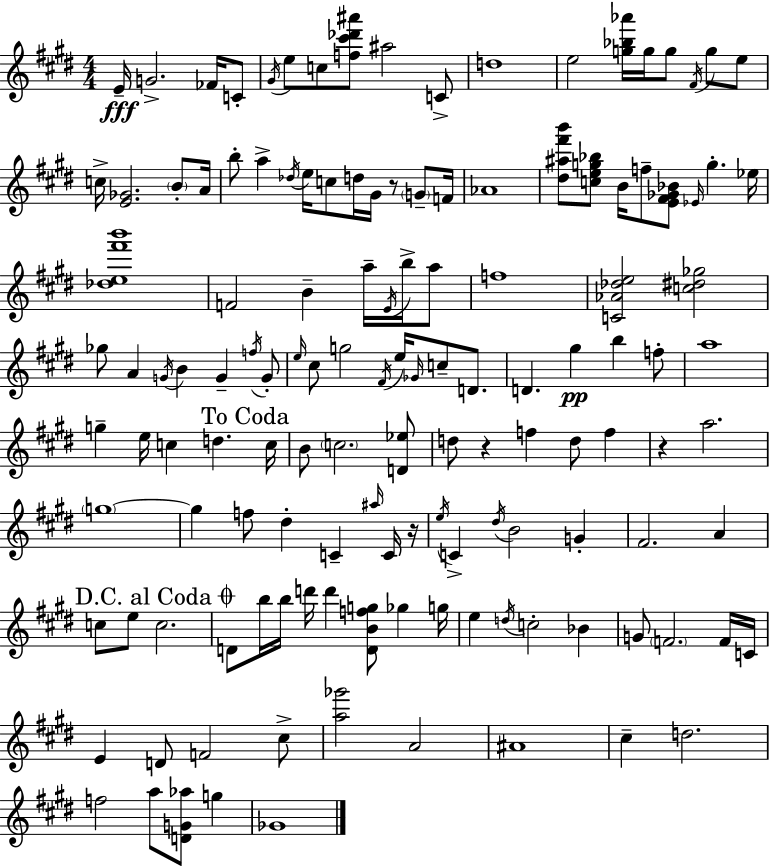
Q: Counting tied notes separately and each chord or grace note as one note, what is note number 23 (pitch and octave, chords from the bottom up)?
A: B5